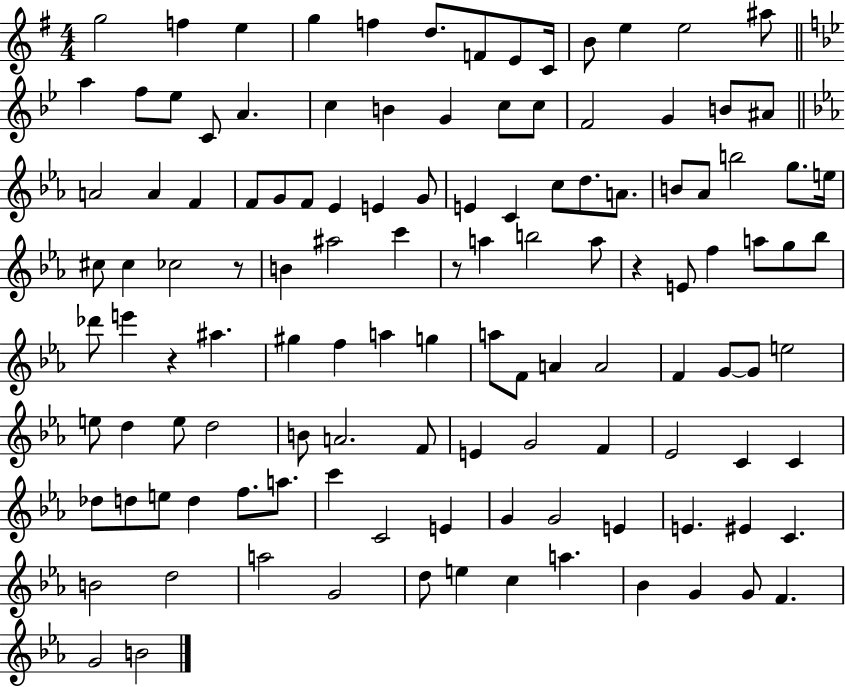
{
  \clef treble
  \numericTimeSignature
  \time 4/4
  \key g \major
  g''2 f''4 e''4 | g''4 f''4 d''8. f'8 e'8 c'16 | b'8 e''4 e''2 ais''8 | \bar "||" \break \key bes \major a''4 f''8 ees''8 c'8 a'4. | c''4 b'4 g'4 c''8 c''8 | f'2 g'4 b'8 ais'8 | \bar "||" \break \key ees \major a'2 a'4 f'4 | f'8 g'8 f'8 ees'4 e'4 g'8 | e'4 c'4 c''8 d''8. a'8. | b'8 aes'8 b''2 g''8. e''16 | \break cis''8 cis''4 ces''2 r8 | b'4 ais''2 c'''4 | r8 a''4 b''2 a''8 | r4 e'8 f''4 a''8 g''8 bes''8 | \break des'''8 e'''4 r4 ais''4. | gis''4 f''4 a''4 g''4 | a''8 f'8 a'4 a'2 | f'4 g'8~ g'8 e''2 | \break e''8 d''4 e''8 d''2 | b'8 a'2. f'8 | e'4 g'2 f'4 | ees'2 c'4 c'4 | \break des''8 d''8 e''8 d''4 f''8. a''8. | c'''4 c'2 e'4 | g'4 g'2 e'4 | e'4. eis'4 c'4. | \break b'2 d''2 | a''2 g'2 | d''8 e''4 c''4 a''4. | bes'4 g'4 g'8 f'4. | \break g'2 b'2 | \bar "|."
}